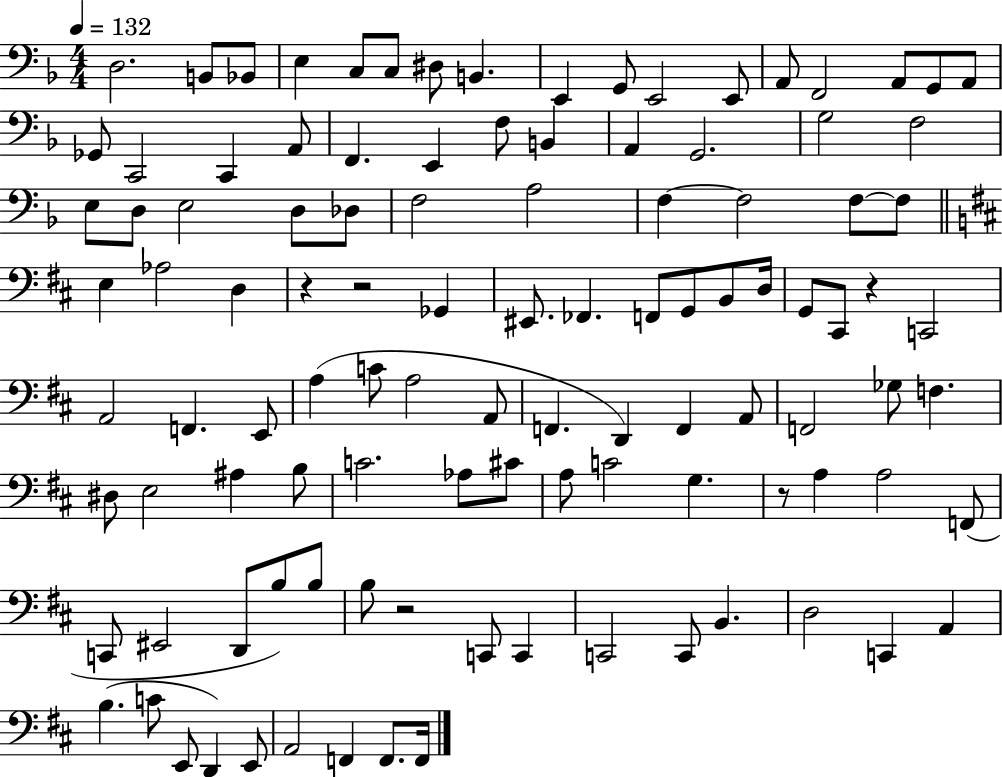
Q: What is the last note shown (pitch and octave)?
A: F2